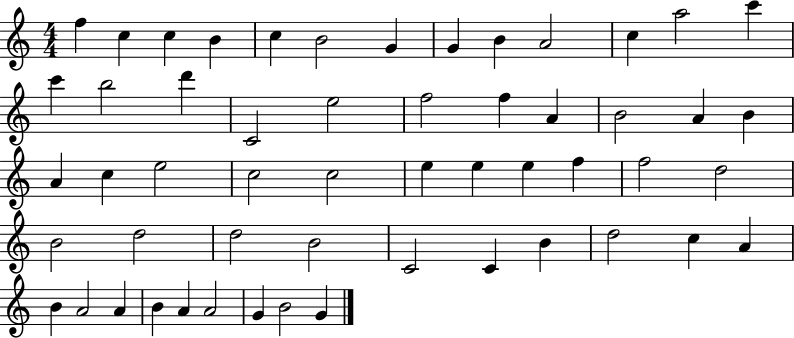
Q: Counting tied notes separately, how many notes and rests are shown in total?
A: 54